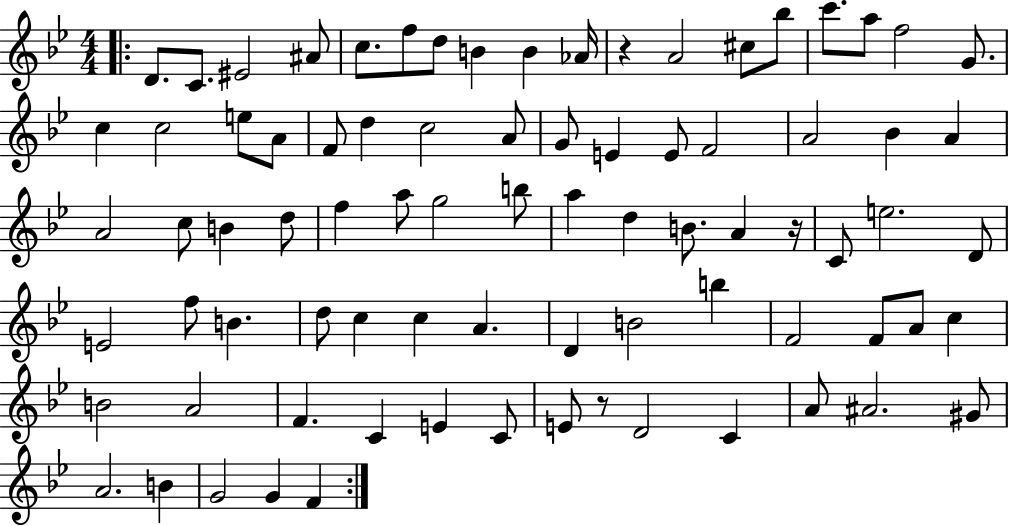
D4/e. C4/e. E#4/h A#4/e C5/e. F5/e D5/e B4/q B4/q Ab4/s R/q A4/h C#5/e Bb5/e C6/e. A5/e F5/h G4/e. C5/q C5/h E5/e A4/e F4/e D5/q C5/h A4/e G4/e E4/q E4/e F4/h A4/h Bb4/q A4/q A4/h C5/e B4/q D5/e F5/q A5/e G5/h B5/e A5/q D5/q B4/e. A4/q R/s C4/e E5/h. D4/e E4/h F5/e B4/q. D5/e C5/q C5/q A4/q. D4/q B4/h B5/q F4/h F4/e A4/e C5/q B4/h A4/h F4/q. C4/q E4/q C4/e E4/e R/e D4/h C4/q A4/e A#4/h. G#4/e A4/h. B4/q G4/h G4/q F4/q